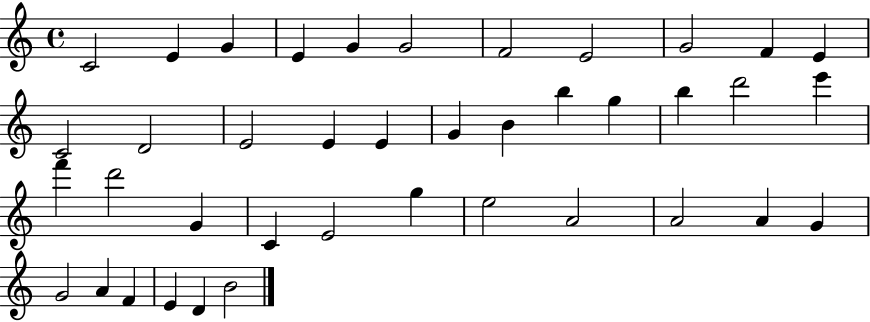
{
  \clef treble
  \time 4/4
  \defaultTimeSignature
  \key c \major
  c'2 e'4 g'4 | e'4 g'4 g'2 | f'2 e'2 | g'2 f'4 e'4 | \break c'2 d'2 | e'2 e'4 e'4 | g'4 b'4 b''4 g''4 | b''4 d'''2 e'''4 | \break f'''4 d'''2 g'4 | c'4 e'2 g''4 | e''2 a'2 | a'2 a'4 g'4 | \break g'2 a'4 f'4 | e'4 d'4 b'2 | \bar "|."
}